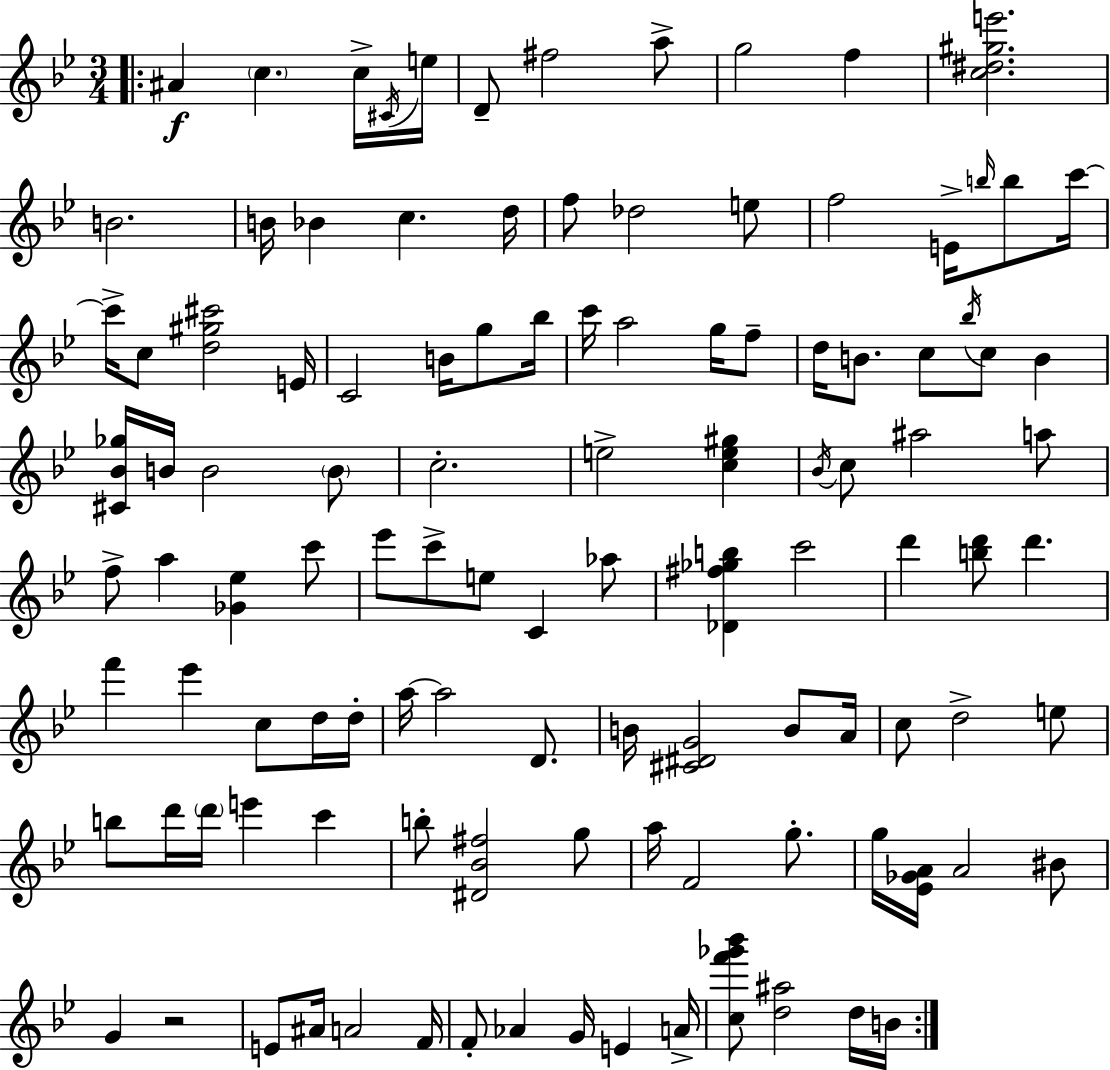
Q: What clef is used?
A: treble